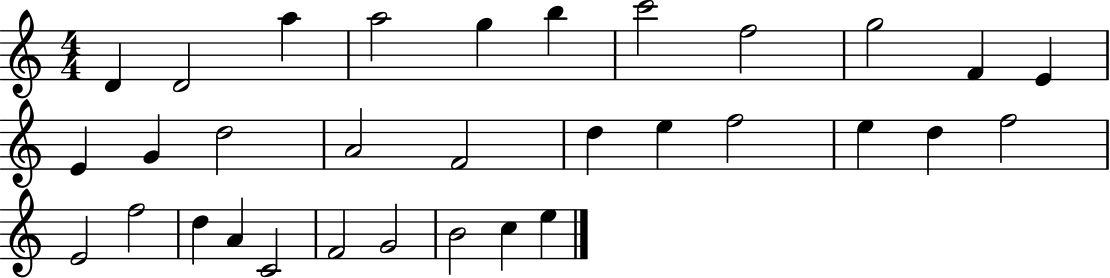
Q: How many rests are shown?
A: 0